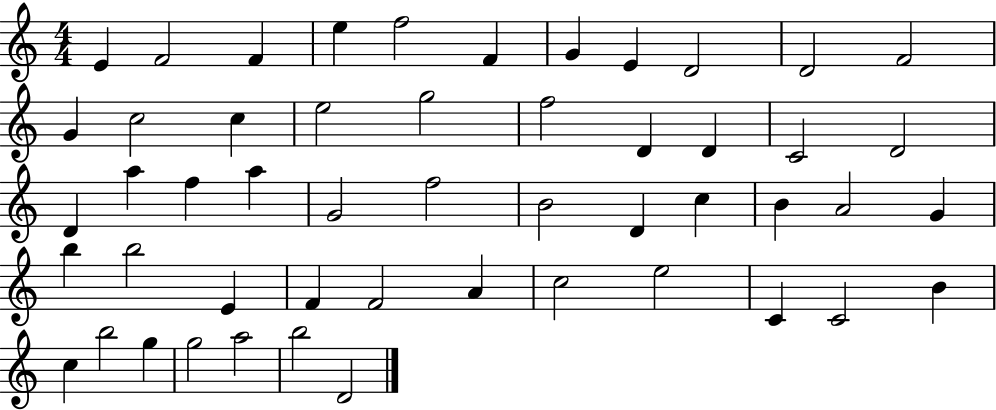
E4/q F4/h F4/q E5/q F5/h F4/q G4/q E4/q D4/h D4/h F4/h G4/q C5/h C5/q E5/h G5/h F5/h D4/q D4/q C4/h D4/h D4/q A5/q F5/q A5/q G4/h F5/h B4/h D4/q C5/q B4/q A4/h G4/q B5/q B5/h E4/q F4/q F4/h A4/q C5/h E5/h C4/q C4/h B4/q C5/q B5/h G5/q G5/h A5/h B5/h D4/h